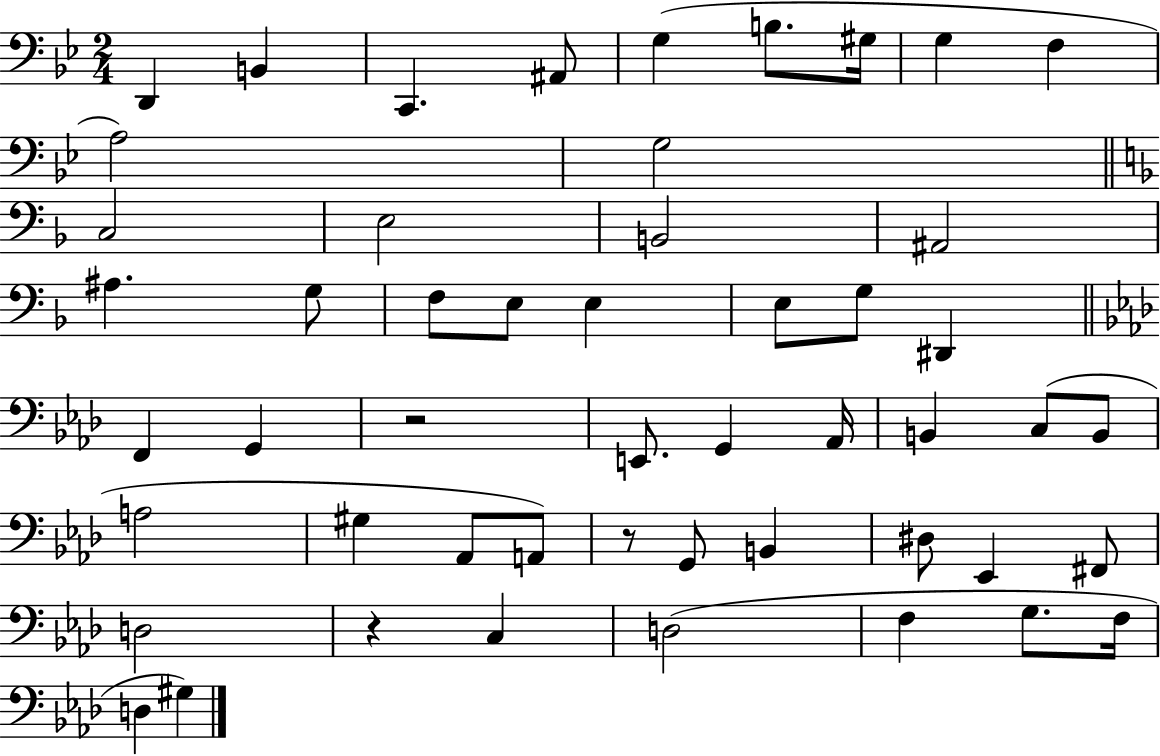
D2/q B2/q C2/q. A#2/e G3/q B3/e. G#3/s G3/q F3/q A3/h G3/h C3/h E3/h B2/h A#2/h A#3/q. G3/e F3/e E3/e E3/q E3/e G3/e D#2/q F2/q G2/q R/h E2/e. G2/q Ab2/s B2/q C3/e B2/e A3/h G#3/q Ab2/e A2/e R/e G2/e B2/q D#3/e Eb2/q F#2/e D3/h R/q C3/q D3/h F3/q G3/e. F3/s D3/q G#3/q